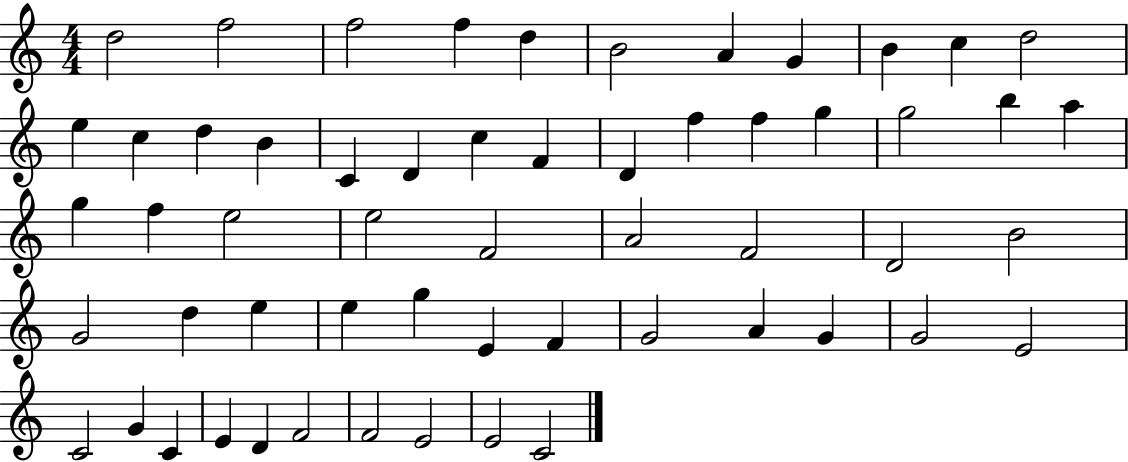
{
  \clef treble
  \numericTimeSignature
  \time 4/4
  \key c \major
  d''2 f''2 | f''2 f''4 d''4 | b'2 a'4 g'4 | b'4 c''4 d''2 | \break e''4 c''4 d''4 b'4 | c'4 d'4 c''4 f'4 | d'4 f''4 f''4 g''4 | g''2 b''4 a''4 | \break g''4 f''4 e''2 | e''2 f'2 | a'2 f'2 | d'2 b'2 | \break g'2 d''4 e''4 | e''4 g''4 e'4 f'4 | g'2 a'4 g'4 | g'2 e'2 | \break c'2 g'4 c'4 | e'4 d'4 f'2 | f'2 e'2 | e'2 c'2 | \break \bar "|."
}